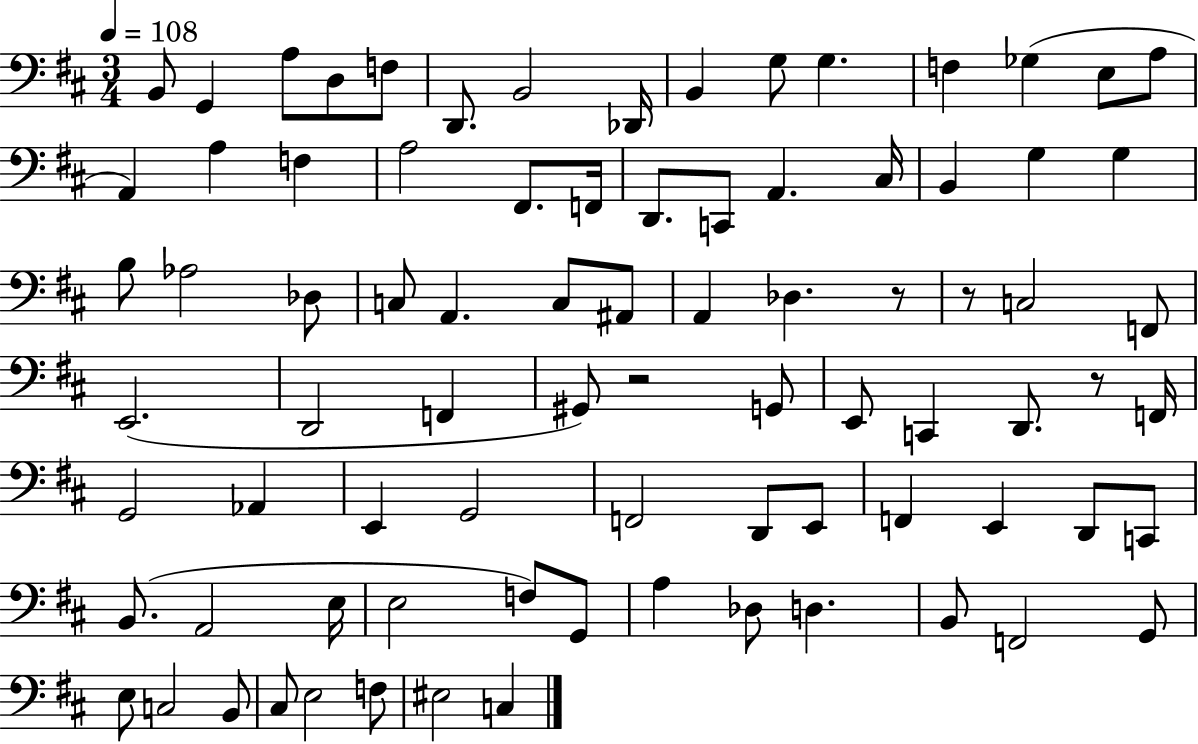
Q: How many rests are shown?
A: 4